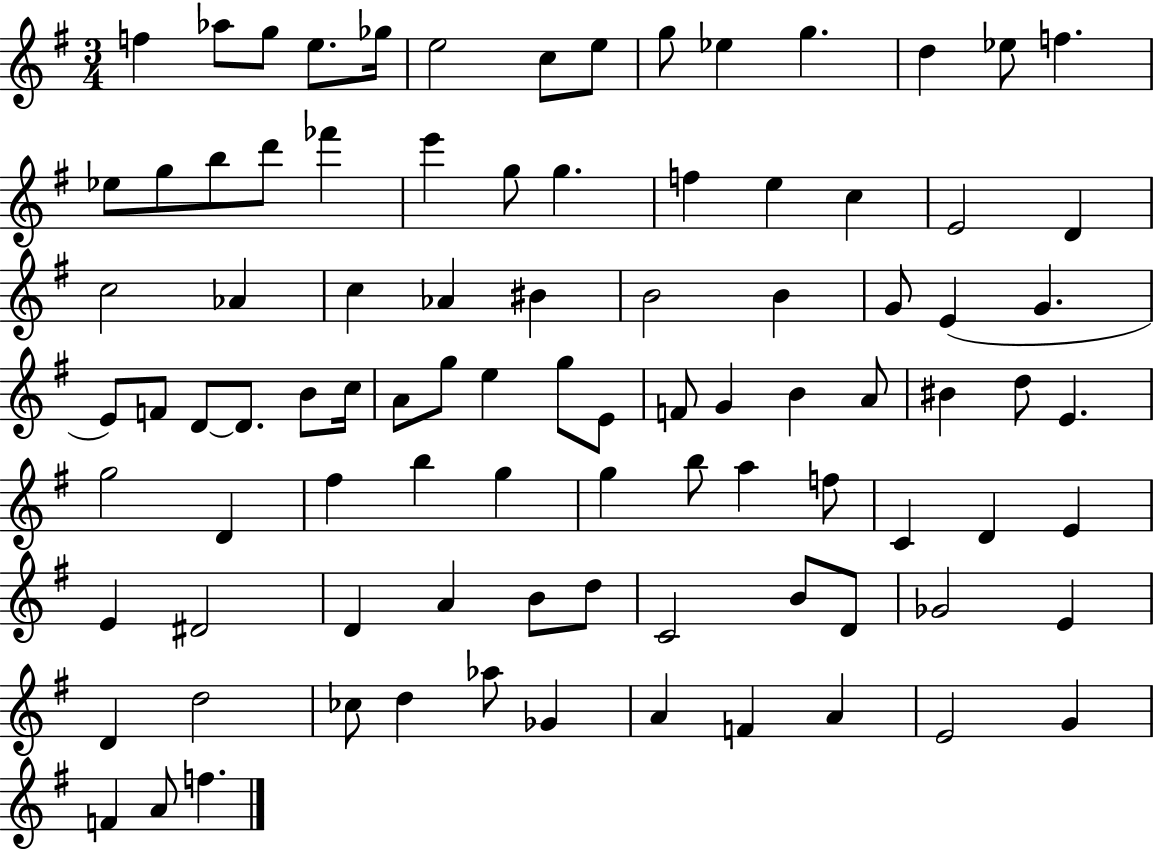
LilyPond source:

{
  \clef treble
  \numericTimeSignature
  \time 3/4
  \key g \major
  f''4 aes''8 g''8 e''8. ges''16 | e''2 c''8 e''8 | g''8 ees''4 g''4. | d''4 ees''8 f''4. | \break ees''8 g''8 b''8 d'''8 fes'''4 | e'''4 g''8 g''4. | f''4 e''4 c''4 | e'2 d'4 | \break c''2 aes'4 | c''4 aes'4 bis'4 | b'2 b'4 | g'8 e'4( g'4. | \break e'8) f'8 d'8~ d'8. b'8 c''16 | a'8 g''8 e''4 g''8 e'8 | f'8 g'4 b'4 a'8 | bis'4 d''8 e'4. | \break g''2 d'4 | fis''4 b''4 g''4 | g''4 b''8 a''4 f''8 | c'4 d'4 e'4 | \break e'4 dis'2 | d'4 a'4 b'8 d''8 | c'2 b'8 d'8 | ges'2 e'4 | \break d'4 d''2 | ces''8 d''4 aes''8 ges'4 | a'4 f'4 a'4 | e'2 g'4 | \break f'4 a'8 f''4. | \bar "|."
}